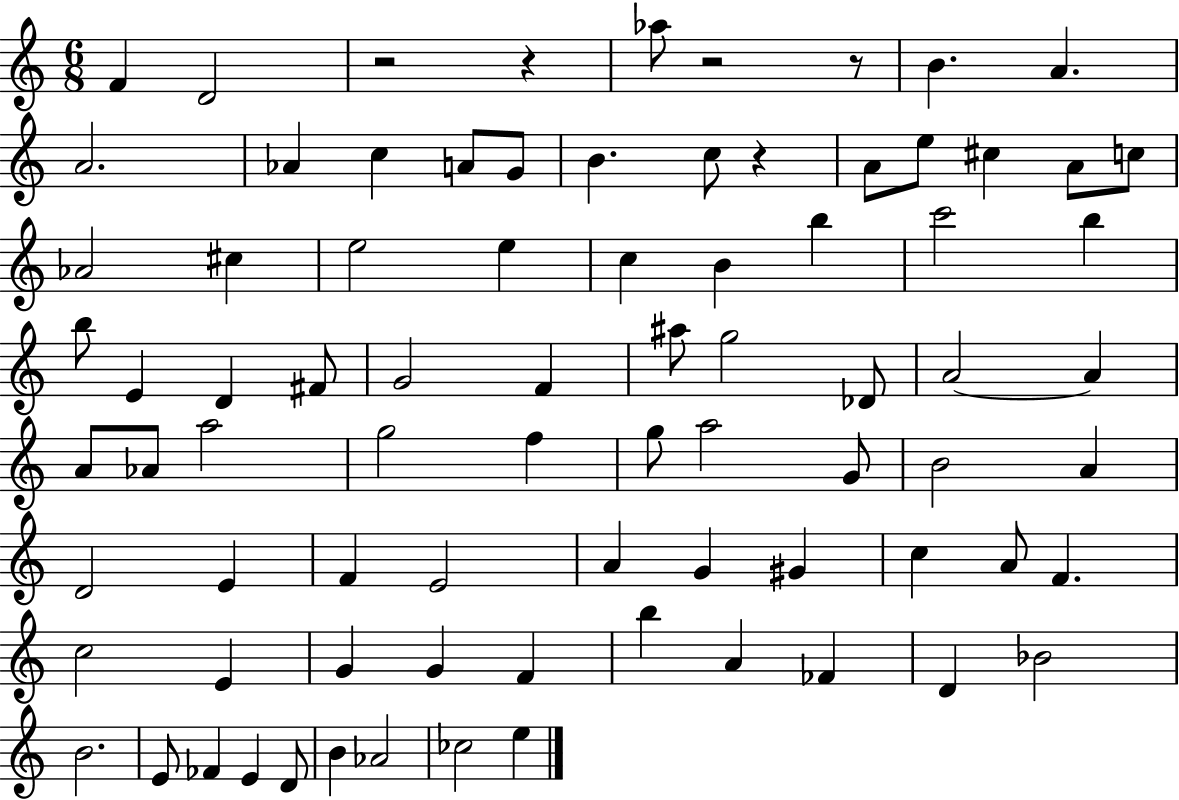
X:1
T:
M:6/8
L:1/8
K:C
F2 D4 | z4 z2 | _a z4 z | B3 A3 |
A6 | _A2 c2 =A G | B3 c z2 | A e ^c2 A =c |
_A4 ^c2 | e4 e2 | c2 B2 b2 | c'4 b2 |
b E2 D2 ^F | G4 F2 | ^a g4 _D | A4- A2 |
A _A =a4 | g4 f2 | g a4 G | B4 A2 |
D4 E2 | F2 E4 | A2 G2 ^G2 | c2 A F3 |
c4 E2 | G2 G2 F2 | b2 A2 _F2 | D2 _B4 |
B6 | E _F2 E2 D | B2 _A4 | _c4 e2 |]